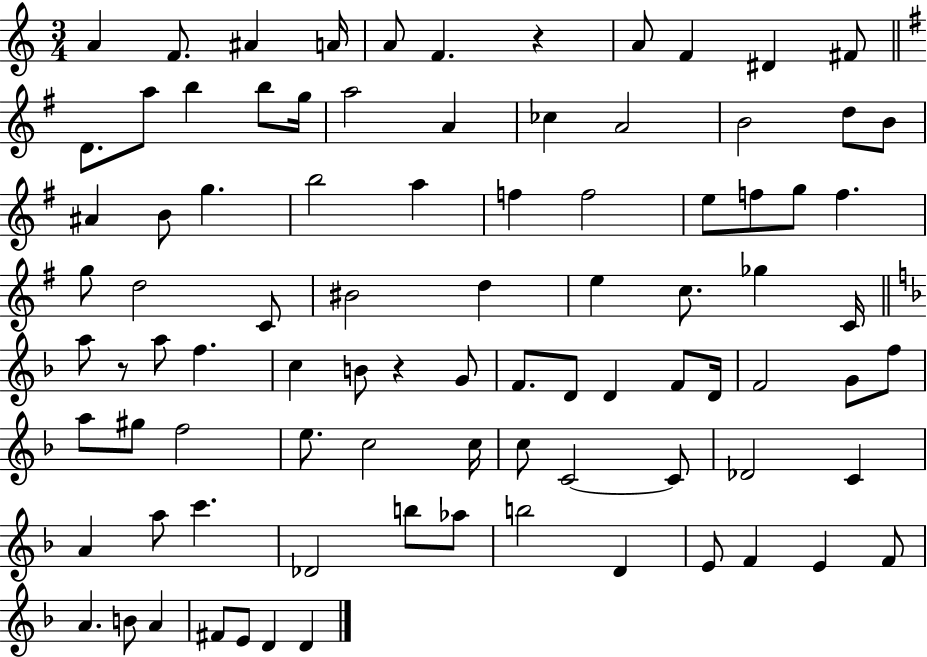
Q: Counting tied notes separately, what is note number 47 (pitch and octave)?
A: B4